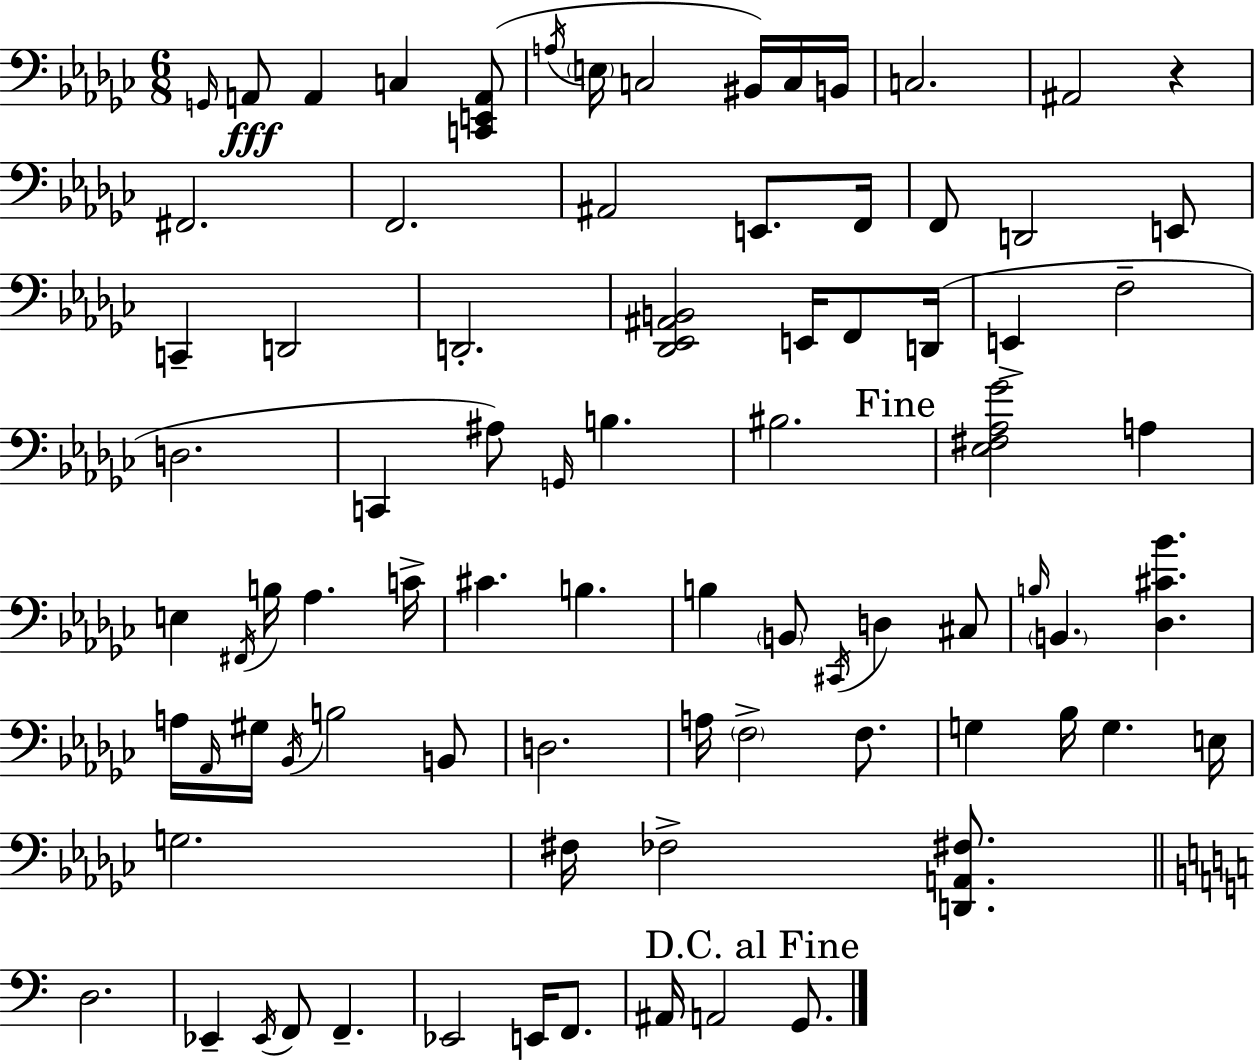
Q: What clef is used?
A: bass